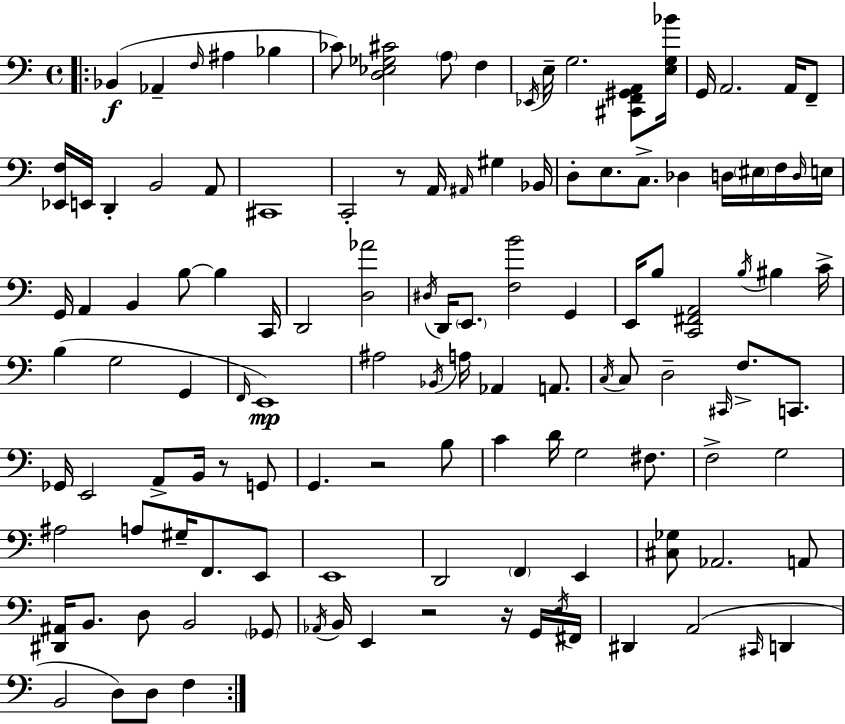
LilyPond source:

{
  \clef bass
  \time 4/4
  \defaultTimeSignature
  \key a \minor
  \repeat volta 2 { \bar ".|:" bes,4(\f aes,4-- \grace { f16 } ais4 bes4 | ces'8) <d ees ges cis'>2 \parenthesize a8 f4 | \acciaccatura { ees,16 } e16-- g2. <cis, f, gis, a,>8 <e g bes'>16 | g,16 a,2. a,16 f,8-- | \break <ees, f>16 e,16 d,4-. b,2 a,8 | cis,1 | c,2-. r8 a,16 \grace { ais,16 } gis4 bes,16 | d8-. e8. c8.-> des4 d16 \parenthesize eis16 f16 \grace { d16 } e16 | \break g,16 a,4 b,4 b8~ b4 c,16 | d,2 <d aes'>2 | \acciaccatura { dis16 } d,16 \parenthesize e,8. <f b'>2 g,4 | e,16 b8 <c, fis, a,>2 \acciaccatura { b16 } bis4 c'16-> | \break b4( g2 g,4 | \grace { f,16 }\mp) e,1 | ais2 \acciaccatura { bes,16 } a16 aes,4 a,8. | \acciaccatura { c16 } c8 d2-- \grace { cis,16 } f8.-> c,8. | \break ges,16 e,2 a,8-> b,16 r8 g,8 | g,4. r2 b8 | c'4 d'16 g2 fis8. | f2-> g2 | \break ais2 a8 gis16-- f,8. e,8 | e,1 | d,2 \parenthesize f,4 e,4 | <cis ges>8 aes,2. a,8 | \break <dis, ais,>16 b,8. d8 b,2 \parenthesize ges,8 | \acciaccatura { aes,16 } b,16 e,4 r2 r16 g,16 \acciaccatura { e16 } fis,16 | dis,4 a,2( \grace { cis,16 } d,4 | b,2 d8) d8 f4 | \break }
}